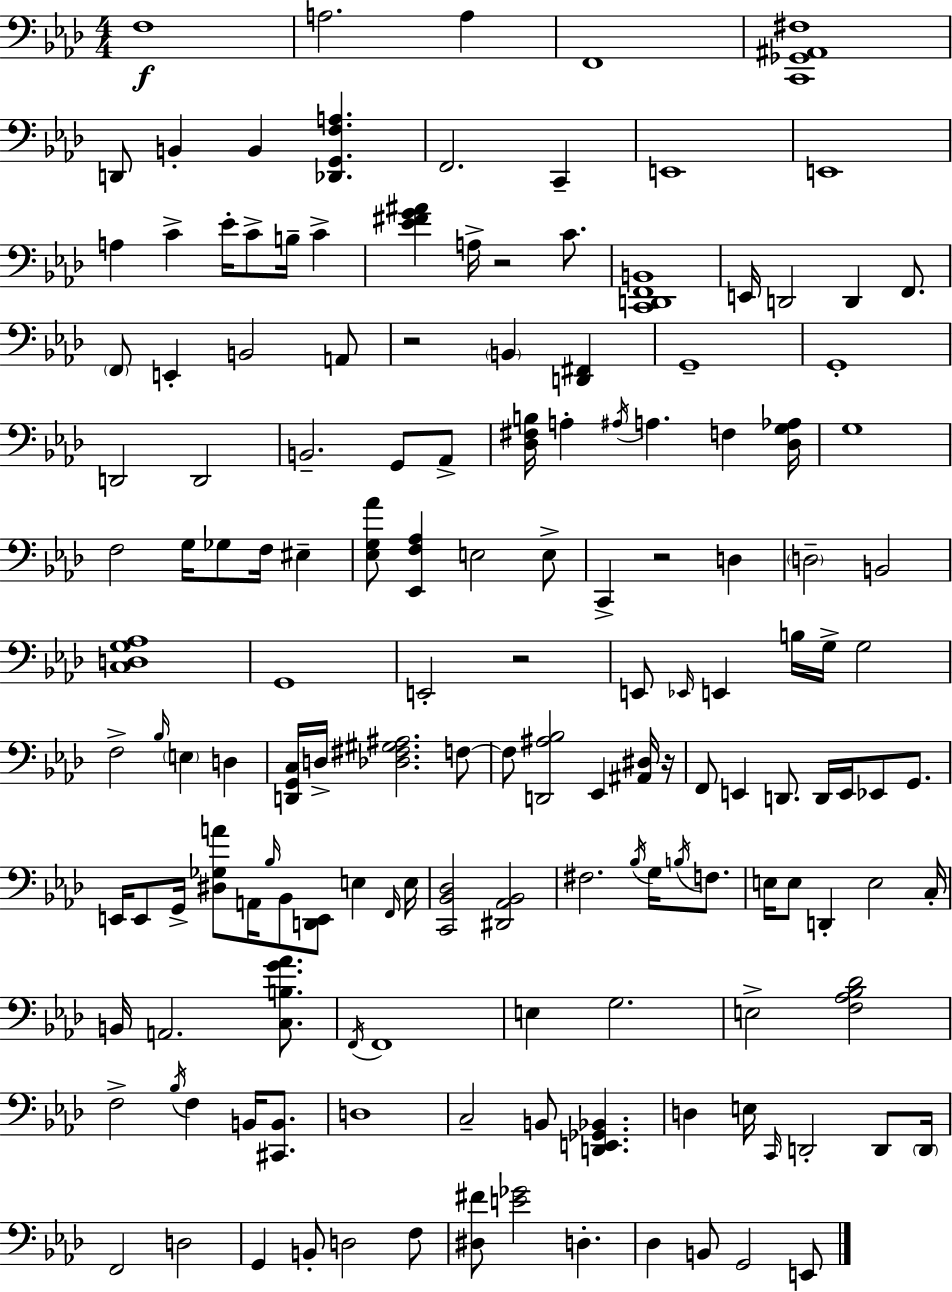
{
  \clef bass
  \numericTimeSignature
  \time 4/4
  \key aes \major
  f1\f | a2. a4 | f,1 | <c, ges, ais, fis>1 | \break d,8 b,4-. b,4 <des, g, f a>4. | f,2. c,4-- | e,1 | e,1 | \break a4 c'4-> ees'16-. c'8-> b16-- c'4-> | <ees' fis' g' ais'>4 a16-> r2 c'8. | <c, d, f, b,>1 | e,16 d,2 d,4 f,8. | \break \parenthesize f,8 e,4-. b,2 a,8 | r2 \parenthesize b,4 <d, fis,>4 | g,1-- | g,1-. | \break d,2 d,2 | b,2.-- g,8 aes,8-> | <des fis b>16 a4-. \acciaccatura { ais16 } a4. f4 <des g aes>16 | g1 | \break f2 g16 ges8 f16 eis4-- | <ees g aes'>8 <ees, f aes>4 e2 e8-> | c,4-> r2 d4 | \parenthesize d2-- b,2 | \break <c d g aes>1 | g,1 | e,2-. r2 | e,8 \grace { ees,16 } e,4 b16 g16-> g2 | \break f2-> \grace { bes16 } \parenthesize e4 d4 | <d, g, c>16 d16-> <des fis gis ais>2. f8~ | f8 <d, ais bes>2 ees,4 <ais, dis>16 r16 | f,8 e,4 d,8. d,16 e,16 ees,8 g,8. | \break e,16 e,8 g,16-> <dis ges a'>8 a,16 \grace { bes16 } bes,8 <d, e,>8 e4 \grace { f,16 } e16 | <c, bes, des>2 <dis, aes, bes,>2 | fis2. \acciaccatura { bes16 } g16 \acciaccatura { b16 } f8. | e16 e8 d,4-. e2 c16-. | \break b,16 a,2. <c b g' aes'>8. | \acciaccatura { f,16 } f,1 | e4 g2. | e2-> <f aes bes des'>2 | \break f2-> \acciaccatura { bes16 } f4 b,16 <cis, b,>8. | d1 | c2-- b,8 <d, e, ges, bes,>4. | d4 e16 \grace { c,16 } d,2-. d,8 \parenthesize d,16 | \break f,2 d2 | g,4 b,8-. d2 f8 | <dis fis'>8 <e' ges'>2 d4.-. | des4 b,8 g,2 e,8 | \break \bar "|."
}